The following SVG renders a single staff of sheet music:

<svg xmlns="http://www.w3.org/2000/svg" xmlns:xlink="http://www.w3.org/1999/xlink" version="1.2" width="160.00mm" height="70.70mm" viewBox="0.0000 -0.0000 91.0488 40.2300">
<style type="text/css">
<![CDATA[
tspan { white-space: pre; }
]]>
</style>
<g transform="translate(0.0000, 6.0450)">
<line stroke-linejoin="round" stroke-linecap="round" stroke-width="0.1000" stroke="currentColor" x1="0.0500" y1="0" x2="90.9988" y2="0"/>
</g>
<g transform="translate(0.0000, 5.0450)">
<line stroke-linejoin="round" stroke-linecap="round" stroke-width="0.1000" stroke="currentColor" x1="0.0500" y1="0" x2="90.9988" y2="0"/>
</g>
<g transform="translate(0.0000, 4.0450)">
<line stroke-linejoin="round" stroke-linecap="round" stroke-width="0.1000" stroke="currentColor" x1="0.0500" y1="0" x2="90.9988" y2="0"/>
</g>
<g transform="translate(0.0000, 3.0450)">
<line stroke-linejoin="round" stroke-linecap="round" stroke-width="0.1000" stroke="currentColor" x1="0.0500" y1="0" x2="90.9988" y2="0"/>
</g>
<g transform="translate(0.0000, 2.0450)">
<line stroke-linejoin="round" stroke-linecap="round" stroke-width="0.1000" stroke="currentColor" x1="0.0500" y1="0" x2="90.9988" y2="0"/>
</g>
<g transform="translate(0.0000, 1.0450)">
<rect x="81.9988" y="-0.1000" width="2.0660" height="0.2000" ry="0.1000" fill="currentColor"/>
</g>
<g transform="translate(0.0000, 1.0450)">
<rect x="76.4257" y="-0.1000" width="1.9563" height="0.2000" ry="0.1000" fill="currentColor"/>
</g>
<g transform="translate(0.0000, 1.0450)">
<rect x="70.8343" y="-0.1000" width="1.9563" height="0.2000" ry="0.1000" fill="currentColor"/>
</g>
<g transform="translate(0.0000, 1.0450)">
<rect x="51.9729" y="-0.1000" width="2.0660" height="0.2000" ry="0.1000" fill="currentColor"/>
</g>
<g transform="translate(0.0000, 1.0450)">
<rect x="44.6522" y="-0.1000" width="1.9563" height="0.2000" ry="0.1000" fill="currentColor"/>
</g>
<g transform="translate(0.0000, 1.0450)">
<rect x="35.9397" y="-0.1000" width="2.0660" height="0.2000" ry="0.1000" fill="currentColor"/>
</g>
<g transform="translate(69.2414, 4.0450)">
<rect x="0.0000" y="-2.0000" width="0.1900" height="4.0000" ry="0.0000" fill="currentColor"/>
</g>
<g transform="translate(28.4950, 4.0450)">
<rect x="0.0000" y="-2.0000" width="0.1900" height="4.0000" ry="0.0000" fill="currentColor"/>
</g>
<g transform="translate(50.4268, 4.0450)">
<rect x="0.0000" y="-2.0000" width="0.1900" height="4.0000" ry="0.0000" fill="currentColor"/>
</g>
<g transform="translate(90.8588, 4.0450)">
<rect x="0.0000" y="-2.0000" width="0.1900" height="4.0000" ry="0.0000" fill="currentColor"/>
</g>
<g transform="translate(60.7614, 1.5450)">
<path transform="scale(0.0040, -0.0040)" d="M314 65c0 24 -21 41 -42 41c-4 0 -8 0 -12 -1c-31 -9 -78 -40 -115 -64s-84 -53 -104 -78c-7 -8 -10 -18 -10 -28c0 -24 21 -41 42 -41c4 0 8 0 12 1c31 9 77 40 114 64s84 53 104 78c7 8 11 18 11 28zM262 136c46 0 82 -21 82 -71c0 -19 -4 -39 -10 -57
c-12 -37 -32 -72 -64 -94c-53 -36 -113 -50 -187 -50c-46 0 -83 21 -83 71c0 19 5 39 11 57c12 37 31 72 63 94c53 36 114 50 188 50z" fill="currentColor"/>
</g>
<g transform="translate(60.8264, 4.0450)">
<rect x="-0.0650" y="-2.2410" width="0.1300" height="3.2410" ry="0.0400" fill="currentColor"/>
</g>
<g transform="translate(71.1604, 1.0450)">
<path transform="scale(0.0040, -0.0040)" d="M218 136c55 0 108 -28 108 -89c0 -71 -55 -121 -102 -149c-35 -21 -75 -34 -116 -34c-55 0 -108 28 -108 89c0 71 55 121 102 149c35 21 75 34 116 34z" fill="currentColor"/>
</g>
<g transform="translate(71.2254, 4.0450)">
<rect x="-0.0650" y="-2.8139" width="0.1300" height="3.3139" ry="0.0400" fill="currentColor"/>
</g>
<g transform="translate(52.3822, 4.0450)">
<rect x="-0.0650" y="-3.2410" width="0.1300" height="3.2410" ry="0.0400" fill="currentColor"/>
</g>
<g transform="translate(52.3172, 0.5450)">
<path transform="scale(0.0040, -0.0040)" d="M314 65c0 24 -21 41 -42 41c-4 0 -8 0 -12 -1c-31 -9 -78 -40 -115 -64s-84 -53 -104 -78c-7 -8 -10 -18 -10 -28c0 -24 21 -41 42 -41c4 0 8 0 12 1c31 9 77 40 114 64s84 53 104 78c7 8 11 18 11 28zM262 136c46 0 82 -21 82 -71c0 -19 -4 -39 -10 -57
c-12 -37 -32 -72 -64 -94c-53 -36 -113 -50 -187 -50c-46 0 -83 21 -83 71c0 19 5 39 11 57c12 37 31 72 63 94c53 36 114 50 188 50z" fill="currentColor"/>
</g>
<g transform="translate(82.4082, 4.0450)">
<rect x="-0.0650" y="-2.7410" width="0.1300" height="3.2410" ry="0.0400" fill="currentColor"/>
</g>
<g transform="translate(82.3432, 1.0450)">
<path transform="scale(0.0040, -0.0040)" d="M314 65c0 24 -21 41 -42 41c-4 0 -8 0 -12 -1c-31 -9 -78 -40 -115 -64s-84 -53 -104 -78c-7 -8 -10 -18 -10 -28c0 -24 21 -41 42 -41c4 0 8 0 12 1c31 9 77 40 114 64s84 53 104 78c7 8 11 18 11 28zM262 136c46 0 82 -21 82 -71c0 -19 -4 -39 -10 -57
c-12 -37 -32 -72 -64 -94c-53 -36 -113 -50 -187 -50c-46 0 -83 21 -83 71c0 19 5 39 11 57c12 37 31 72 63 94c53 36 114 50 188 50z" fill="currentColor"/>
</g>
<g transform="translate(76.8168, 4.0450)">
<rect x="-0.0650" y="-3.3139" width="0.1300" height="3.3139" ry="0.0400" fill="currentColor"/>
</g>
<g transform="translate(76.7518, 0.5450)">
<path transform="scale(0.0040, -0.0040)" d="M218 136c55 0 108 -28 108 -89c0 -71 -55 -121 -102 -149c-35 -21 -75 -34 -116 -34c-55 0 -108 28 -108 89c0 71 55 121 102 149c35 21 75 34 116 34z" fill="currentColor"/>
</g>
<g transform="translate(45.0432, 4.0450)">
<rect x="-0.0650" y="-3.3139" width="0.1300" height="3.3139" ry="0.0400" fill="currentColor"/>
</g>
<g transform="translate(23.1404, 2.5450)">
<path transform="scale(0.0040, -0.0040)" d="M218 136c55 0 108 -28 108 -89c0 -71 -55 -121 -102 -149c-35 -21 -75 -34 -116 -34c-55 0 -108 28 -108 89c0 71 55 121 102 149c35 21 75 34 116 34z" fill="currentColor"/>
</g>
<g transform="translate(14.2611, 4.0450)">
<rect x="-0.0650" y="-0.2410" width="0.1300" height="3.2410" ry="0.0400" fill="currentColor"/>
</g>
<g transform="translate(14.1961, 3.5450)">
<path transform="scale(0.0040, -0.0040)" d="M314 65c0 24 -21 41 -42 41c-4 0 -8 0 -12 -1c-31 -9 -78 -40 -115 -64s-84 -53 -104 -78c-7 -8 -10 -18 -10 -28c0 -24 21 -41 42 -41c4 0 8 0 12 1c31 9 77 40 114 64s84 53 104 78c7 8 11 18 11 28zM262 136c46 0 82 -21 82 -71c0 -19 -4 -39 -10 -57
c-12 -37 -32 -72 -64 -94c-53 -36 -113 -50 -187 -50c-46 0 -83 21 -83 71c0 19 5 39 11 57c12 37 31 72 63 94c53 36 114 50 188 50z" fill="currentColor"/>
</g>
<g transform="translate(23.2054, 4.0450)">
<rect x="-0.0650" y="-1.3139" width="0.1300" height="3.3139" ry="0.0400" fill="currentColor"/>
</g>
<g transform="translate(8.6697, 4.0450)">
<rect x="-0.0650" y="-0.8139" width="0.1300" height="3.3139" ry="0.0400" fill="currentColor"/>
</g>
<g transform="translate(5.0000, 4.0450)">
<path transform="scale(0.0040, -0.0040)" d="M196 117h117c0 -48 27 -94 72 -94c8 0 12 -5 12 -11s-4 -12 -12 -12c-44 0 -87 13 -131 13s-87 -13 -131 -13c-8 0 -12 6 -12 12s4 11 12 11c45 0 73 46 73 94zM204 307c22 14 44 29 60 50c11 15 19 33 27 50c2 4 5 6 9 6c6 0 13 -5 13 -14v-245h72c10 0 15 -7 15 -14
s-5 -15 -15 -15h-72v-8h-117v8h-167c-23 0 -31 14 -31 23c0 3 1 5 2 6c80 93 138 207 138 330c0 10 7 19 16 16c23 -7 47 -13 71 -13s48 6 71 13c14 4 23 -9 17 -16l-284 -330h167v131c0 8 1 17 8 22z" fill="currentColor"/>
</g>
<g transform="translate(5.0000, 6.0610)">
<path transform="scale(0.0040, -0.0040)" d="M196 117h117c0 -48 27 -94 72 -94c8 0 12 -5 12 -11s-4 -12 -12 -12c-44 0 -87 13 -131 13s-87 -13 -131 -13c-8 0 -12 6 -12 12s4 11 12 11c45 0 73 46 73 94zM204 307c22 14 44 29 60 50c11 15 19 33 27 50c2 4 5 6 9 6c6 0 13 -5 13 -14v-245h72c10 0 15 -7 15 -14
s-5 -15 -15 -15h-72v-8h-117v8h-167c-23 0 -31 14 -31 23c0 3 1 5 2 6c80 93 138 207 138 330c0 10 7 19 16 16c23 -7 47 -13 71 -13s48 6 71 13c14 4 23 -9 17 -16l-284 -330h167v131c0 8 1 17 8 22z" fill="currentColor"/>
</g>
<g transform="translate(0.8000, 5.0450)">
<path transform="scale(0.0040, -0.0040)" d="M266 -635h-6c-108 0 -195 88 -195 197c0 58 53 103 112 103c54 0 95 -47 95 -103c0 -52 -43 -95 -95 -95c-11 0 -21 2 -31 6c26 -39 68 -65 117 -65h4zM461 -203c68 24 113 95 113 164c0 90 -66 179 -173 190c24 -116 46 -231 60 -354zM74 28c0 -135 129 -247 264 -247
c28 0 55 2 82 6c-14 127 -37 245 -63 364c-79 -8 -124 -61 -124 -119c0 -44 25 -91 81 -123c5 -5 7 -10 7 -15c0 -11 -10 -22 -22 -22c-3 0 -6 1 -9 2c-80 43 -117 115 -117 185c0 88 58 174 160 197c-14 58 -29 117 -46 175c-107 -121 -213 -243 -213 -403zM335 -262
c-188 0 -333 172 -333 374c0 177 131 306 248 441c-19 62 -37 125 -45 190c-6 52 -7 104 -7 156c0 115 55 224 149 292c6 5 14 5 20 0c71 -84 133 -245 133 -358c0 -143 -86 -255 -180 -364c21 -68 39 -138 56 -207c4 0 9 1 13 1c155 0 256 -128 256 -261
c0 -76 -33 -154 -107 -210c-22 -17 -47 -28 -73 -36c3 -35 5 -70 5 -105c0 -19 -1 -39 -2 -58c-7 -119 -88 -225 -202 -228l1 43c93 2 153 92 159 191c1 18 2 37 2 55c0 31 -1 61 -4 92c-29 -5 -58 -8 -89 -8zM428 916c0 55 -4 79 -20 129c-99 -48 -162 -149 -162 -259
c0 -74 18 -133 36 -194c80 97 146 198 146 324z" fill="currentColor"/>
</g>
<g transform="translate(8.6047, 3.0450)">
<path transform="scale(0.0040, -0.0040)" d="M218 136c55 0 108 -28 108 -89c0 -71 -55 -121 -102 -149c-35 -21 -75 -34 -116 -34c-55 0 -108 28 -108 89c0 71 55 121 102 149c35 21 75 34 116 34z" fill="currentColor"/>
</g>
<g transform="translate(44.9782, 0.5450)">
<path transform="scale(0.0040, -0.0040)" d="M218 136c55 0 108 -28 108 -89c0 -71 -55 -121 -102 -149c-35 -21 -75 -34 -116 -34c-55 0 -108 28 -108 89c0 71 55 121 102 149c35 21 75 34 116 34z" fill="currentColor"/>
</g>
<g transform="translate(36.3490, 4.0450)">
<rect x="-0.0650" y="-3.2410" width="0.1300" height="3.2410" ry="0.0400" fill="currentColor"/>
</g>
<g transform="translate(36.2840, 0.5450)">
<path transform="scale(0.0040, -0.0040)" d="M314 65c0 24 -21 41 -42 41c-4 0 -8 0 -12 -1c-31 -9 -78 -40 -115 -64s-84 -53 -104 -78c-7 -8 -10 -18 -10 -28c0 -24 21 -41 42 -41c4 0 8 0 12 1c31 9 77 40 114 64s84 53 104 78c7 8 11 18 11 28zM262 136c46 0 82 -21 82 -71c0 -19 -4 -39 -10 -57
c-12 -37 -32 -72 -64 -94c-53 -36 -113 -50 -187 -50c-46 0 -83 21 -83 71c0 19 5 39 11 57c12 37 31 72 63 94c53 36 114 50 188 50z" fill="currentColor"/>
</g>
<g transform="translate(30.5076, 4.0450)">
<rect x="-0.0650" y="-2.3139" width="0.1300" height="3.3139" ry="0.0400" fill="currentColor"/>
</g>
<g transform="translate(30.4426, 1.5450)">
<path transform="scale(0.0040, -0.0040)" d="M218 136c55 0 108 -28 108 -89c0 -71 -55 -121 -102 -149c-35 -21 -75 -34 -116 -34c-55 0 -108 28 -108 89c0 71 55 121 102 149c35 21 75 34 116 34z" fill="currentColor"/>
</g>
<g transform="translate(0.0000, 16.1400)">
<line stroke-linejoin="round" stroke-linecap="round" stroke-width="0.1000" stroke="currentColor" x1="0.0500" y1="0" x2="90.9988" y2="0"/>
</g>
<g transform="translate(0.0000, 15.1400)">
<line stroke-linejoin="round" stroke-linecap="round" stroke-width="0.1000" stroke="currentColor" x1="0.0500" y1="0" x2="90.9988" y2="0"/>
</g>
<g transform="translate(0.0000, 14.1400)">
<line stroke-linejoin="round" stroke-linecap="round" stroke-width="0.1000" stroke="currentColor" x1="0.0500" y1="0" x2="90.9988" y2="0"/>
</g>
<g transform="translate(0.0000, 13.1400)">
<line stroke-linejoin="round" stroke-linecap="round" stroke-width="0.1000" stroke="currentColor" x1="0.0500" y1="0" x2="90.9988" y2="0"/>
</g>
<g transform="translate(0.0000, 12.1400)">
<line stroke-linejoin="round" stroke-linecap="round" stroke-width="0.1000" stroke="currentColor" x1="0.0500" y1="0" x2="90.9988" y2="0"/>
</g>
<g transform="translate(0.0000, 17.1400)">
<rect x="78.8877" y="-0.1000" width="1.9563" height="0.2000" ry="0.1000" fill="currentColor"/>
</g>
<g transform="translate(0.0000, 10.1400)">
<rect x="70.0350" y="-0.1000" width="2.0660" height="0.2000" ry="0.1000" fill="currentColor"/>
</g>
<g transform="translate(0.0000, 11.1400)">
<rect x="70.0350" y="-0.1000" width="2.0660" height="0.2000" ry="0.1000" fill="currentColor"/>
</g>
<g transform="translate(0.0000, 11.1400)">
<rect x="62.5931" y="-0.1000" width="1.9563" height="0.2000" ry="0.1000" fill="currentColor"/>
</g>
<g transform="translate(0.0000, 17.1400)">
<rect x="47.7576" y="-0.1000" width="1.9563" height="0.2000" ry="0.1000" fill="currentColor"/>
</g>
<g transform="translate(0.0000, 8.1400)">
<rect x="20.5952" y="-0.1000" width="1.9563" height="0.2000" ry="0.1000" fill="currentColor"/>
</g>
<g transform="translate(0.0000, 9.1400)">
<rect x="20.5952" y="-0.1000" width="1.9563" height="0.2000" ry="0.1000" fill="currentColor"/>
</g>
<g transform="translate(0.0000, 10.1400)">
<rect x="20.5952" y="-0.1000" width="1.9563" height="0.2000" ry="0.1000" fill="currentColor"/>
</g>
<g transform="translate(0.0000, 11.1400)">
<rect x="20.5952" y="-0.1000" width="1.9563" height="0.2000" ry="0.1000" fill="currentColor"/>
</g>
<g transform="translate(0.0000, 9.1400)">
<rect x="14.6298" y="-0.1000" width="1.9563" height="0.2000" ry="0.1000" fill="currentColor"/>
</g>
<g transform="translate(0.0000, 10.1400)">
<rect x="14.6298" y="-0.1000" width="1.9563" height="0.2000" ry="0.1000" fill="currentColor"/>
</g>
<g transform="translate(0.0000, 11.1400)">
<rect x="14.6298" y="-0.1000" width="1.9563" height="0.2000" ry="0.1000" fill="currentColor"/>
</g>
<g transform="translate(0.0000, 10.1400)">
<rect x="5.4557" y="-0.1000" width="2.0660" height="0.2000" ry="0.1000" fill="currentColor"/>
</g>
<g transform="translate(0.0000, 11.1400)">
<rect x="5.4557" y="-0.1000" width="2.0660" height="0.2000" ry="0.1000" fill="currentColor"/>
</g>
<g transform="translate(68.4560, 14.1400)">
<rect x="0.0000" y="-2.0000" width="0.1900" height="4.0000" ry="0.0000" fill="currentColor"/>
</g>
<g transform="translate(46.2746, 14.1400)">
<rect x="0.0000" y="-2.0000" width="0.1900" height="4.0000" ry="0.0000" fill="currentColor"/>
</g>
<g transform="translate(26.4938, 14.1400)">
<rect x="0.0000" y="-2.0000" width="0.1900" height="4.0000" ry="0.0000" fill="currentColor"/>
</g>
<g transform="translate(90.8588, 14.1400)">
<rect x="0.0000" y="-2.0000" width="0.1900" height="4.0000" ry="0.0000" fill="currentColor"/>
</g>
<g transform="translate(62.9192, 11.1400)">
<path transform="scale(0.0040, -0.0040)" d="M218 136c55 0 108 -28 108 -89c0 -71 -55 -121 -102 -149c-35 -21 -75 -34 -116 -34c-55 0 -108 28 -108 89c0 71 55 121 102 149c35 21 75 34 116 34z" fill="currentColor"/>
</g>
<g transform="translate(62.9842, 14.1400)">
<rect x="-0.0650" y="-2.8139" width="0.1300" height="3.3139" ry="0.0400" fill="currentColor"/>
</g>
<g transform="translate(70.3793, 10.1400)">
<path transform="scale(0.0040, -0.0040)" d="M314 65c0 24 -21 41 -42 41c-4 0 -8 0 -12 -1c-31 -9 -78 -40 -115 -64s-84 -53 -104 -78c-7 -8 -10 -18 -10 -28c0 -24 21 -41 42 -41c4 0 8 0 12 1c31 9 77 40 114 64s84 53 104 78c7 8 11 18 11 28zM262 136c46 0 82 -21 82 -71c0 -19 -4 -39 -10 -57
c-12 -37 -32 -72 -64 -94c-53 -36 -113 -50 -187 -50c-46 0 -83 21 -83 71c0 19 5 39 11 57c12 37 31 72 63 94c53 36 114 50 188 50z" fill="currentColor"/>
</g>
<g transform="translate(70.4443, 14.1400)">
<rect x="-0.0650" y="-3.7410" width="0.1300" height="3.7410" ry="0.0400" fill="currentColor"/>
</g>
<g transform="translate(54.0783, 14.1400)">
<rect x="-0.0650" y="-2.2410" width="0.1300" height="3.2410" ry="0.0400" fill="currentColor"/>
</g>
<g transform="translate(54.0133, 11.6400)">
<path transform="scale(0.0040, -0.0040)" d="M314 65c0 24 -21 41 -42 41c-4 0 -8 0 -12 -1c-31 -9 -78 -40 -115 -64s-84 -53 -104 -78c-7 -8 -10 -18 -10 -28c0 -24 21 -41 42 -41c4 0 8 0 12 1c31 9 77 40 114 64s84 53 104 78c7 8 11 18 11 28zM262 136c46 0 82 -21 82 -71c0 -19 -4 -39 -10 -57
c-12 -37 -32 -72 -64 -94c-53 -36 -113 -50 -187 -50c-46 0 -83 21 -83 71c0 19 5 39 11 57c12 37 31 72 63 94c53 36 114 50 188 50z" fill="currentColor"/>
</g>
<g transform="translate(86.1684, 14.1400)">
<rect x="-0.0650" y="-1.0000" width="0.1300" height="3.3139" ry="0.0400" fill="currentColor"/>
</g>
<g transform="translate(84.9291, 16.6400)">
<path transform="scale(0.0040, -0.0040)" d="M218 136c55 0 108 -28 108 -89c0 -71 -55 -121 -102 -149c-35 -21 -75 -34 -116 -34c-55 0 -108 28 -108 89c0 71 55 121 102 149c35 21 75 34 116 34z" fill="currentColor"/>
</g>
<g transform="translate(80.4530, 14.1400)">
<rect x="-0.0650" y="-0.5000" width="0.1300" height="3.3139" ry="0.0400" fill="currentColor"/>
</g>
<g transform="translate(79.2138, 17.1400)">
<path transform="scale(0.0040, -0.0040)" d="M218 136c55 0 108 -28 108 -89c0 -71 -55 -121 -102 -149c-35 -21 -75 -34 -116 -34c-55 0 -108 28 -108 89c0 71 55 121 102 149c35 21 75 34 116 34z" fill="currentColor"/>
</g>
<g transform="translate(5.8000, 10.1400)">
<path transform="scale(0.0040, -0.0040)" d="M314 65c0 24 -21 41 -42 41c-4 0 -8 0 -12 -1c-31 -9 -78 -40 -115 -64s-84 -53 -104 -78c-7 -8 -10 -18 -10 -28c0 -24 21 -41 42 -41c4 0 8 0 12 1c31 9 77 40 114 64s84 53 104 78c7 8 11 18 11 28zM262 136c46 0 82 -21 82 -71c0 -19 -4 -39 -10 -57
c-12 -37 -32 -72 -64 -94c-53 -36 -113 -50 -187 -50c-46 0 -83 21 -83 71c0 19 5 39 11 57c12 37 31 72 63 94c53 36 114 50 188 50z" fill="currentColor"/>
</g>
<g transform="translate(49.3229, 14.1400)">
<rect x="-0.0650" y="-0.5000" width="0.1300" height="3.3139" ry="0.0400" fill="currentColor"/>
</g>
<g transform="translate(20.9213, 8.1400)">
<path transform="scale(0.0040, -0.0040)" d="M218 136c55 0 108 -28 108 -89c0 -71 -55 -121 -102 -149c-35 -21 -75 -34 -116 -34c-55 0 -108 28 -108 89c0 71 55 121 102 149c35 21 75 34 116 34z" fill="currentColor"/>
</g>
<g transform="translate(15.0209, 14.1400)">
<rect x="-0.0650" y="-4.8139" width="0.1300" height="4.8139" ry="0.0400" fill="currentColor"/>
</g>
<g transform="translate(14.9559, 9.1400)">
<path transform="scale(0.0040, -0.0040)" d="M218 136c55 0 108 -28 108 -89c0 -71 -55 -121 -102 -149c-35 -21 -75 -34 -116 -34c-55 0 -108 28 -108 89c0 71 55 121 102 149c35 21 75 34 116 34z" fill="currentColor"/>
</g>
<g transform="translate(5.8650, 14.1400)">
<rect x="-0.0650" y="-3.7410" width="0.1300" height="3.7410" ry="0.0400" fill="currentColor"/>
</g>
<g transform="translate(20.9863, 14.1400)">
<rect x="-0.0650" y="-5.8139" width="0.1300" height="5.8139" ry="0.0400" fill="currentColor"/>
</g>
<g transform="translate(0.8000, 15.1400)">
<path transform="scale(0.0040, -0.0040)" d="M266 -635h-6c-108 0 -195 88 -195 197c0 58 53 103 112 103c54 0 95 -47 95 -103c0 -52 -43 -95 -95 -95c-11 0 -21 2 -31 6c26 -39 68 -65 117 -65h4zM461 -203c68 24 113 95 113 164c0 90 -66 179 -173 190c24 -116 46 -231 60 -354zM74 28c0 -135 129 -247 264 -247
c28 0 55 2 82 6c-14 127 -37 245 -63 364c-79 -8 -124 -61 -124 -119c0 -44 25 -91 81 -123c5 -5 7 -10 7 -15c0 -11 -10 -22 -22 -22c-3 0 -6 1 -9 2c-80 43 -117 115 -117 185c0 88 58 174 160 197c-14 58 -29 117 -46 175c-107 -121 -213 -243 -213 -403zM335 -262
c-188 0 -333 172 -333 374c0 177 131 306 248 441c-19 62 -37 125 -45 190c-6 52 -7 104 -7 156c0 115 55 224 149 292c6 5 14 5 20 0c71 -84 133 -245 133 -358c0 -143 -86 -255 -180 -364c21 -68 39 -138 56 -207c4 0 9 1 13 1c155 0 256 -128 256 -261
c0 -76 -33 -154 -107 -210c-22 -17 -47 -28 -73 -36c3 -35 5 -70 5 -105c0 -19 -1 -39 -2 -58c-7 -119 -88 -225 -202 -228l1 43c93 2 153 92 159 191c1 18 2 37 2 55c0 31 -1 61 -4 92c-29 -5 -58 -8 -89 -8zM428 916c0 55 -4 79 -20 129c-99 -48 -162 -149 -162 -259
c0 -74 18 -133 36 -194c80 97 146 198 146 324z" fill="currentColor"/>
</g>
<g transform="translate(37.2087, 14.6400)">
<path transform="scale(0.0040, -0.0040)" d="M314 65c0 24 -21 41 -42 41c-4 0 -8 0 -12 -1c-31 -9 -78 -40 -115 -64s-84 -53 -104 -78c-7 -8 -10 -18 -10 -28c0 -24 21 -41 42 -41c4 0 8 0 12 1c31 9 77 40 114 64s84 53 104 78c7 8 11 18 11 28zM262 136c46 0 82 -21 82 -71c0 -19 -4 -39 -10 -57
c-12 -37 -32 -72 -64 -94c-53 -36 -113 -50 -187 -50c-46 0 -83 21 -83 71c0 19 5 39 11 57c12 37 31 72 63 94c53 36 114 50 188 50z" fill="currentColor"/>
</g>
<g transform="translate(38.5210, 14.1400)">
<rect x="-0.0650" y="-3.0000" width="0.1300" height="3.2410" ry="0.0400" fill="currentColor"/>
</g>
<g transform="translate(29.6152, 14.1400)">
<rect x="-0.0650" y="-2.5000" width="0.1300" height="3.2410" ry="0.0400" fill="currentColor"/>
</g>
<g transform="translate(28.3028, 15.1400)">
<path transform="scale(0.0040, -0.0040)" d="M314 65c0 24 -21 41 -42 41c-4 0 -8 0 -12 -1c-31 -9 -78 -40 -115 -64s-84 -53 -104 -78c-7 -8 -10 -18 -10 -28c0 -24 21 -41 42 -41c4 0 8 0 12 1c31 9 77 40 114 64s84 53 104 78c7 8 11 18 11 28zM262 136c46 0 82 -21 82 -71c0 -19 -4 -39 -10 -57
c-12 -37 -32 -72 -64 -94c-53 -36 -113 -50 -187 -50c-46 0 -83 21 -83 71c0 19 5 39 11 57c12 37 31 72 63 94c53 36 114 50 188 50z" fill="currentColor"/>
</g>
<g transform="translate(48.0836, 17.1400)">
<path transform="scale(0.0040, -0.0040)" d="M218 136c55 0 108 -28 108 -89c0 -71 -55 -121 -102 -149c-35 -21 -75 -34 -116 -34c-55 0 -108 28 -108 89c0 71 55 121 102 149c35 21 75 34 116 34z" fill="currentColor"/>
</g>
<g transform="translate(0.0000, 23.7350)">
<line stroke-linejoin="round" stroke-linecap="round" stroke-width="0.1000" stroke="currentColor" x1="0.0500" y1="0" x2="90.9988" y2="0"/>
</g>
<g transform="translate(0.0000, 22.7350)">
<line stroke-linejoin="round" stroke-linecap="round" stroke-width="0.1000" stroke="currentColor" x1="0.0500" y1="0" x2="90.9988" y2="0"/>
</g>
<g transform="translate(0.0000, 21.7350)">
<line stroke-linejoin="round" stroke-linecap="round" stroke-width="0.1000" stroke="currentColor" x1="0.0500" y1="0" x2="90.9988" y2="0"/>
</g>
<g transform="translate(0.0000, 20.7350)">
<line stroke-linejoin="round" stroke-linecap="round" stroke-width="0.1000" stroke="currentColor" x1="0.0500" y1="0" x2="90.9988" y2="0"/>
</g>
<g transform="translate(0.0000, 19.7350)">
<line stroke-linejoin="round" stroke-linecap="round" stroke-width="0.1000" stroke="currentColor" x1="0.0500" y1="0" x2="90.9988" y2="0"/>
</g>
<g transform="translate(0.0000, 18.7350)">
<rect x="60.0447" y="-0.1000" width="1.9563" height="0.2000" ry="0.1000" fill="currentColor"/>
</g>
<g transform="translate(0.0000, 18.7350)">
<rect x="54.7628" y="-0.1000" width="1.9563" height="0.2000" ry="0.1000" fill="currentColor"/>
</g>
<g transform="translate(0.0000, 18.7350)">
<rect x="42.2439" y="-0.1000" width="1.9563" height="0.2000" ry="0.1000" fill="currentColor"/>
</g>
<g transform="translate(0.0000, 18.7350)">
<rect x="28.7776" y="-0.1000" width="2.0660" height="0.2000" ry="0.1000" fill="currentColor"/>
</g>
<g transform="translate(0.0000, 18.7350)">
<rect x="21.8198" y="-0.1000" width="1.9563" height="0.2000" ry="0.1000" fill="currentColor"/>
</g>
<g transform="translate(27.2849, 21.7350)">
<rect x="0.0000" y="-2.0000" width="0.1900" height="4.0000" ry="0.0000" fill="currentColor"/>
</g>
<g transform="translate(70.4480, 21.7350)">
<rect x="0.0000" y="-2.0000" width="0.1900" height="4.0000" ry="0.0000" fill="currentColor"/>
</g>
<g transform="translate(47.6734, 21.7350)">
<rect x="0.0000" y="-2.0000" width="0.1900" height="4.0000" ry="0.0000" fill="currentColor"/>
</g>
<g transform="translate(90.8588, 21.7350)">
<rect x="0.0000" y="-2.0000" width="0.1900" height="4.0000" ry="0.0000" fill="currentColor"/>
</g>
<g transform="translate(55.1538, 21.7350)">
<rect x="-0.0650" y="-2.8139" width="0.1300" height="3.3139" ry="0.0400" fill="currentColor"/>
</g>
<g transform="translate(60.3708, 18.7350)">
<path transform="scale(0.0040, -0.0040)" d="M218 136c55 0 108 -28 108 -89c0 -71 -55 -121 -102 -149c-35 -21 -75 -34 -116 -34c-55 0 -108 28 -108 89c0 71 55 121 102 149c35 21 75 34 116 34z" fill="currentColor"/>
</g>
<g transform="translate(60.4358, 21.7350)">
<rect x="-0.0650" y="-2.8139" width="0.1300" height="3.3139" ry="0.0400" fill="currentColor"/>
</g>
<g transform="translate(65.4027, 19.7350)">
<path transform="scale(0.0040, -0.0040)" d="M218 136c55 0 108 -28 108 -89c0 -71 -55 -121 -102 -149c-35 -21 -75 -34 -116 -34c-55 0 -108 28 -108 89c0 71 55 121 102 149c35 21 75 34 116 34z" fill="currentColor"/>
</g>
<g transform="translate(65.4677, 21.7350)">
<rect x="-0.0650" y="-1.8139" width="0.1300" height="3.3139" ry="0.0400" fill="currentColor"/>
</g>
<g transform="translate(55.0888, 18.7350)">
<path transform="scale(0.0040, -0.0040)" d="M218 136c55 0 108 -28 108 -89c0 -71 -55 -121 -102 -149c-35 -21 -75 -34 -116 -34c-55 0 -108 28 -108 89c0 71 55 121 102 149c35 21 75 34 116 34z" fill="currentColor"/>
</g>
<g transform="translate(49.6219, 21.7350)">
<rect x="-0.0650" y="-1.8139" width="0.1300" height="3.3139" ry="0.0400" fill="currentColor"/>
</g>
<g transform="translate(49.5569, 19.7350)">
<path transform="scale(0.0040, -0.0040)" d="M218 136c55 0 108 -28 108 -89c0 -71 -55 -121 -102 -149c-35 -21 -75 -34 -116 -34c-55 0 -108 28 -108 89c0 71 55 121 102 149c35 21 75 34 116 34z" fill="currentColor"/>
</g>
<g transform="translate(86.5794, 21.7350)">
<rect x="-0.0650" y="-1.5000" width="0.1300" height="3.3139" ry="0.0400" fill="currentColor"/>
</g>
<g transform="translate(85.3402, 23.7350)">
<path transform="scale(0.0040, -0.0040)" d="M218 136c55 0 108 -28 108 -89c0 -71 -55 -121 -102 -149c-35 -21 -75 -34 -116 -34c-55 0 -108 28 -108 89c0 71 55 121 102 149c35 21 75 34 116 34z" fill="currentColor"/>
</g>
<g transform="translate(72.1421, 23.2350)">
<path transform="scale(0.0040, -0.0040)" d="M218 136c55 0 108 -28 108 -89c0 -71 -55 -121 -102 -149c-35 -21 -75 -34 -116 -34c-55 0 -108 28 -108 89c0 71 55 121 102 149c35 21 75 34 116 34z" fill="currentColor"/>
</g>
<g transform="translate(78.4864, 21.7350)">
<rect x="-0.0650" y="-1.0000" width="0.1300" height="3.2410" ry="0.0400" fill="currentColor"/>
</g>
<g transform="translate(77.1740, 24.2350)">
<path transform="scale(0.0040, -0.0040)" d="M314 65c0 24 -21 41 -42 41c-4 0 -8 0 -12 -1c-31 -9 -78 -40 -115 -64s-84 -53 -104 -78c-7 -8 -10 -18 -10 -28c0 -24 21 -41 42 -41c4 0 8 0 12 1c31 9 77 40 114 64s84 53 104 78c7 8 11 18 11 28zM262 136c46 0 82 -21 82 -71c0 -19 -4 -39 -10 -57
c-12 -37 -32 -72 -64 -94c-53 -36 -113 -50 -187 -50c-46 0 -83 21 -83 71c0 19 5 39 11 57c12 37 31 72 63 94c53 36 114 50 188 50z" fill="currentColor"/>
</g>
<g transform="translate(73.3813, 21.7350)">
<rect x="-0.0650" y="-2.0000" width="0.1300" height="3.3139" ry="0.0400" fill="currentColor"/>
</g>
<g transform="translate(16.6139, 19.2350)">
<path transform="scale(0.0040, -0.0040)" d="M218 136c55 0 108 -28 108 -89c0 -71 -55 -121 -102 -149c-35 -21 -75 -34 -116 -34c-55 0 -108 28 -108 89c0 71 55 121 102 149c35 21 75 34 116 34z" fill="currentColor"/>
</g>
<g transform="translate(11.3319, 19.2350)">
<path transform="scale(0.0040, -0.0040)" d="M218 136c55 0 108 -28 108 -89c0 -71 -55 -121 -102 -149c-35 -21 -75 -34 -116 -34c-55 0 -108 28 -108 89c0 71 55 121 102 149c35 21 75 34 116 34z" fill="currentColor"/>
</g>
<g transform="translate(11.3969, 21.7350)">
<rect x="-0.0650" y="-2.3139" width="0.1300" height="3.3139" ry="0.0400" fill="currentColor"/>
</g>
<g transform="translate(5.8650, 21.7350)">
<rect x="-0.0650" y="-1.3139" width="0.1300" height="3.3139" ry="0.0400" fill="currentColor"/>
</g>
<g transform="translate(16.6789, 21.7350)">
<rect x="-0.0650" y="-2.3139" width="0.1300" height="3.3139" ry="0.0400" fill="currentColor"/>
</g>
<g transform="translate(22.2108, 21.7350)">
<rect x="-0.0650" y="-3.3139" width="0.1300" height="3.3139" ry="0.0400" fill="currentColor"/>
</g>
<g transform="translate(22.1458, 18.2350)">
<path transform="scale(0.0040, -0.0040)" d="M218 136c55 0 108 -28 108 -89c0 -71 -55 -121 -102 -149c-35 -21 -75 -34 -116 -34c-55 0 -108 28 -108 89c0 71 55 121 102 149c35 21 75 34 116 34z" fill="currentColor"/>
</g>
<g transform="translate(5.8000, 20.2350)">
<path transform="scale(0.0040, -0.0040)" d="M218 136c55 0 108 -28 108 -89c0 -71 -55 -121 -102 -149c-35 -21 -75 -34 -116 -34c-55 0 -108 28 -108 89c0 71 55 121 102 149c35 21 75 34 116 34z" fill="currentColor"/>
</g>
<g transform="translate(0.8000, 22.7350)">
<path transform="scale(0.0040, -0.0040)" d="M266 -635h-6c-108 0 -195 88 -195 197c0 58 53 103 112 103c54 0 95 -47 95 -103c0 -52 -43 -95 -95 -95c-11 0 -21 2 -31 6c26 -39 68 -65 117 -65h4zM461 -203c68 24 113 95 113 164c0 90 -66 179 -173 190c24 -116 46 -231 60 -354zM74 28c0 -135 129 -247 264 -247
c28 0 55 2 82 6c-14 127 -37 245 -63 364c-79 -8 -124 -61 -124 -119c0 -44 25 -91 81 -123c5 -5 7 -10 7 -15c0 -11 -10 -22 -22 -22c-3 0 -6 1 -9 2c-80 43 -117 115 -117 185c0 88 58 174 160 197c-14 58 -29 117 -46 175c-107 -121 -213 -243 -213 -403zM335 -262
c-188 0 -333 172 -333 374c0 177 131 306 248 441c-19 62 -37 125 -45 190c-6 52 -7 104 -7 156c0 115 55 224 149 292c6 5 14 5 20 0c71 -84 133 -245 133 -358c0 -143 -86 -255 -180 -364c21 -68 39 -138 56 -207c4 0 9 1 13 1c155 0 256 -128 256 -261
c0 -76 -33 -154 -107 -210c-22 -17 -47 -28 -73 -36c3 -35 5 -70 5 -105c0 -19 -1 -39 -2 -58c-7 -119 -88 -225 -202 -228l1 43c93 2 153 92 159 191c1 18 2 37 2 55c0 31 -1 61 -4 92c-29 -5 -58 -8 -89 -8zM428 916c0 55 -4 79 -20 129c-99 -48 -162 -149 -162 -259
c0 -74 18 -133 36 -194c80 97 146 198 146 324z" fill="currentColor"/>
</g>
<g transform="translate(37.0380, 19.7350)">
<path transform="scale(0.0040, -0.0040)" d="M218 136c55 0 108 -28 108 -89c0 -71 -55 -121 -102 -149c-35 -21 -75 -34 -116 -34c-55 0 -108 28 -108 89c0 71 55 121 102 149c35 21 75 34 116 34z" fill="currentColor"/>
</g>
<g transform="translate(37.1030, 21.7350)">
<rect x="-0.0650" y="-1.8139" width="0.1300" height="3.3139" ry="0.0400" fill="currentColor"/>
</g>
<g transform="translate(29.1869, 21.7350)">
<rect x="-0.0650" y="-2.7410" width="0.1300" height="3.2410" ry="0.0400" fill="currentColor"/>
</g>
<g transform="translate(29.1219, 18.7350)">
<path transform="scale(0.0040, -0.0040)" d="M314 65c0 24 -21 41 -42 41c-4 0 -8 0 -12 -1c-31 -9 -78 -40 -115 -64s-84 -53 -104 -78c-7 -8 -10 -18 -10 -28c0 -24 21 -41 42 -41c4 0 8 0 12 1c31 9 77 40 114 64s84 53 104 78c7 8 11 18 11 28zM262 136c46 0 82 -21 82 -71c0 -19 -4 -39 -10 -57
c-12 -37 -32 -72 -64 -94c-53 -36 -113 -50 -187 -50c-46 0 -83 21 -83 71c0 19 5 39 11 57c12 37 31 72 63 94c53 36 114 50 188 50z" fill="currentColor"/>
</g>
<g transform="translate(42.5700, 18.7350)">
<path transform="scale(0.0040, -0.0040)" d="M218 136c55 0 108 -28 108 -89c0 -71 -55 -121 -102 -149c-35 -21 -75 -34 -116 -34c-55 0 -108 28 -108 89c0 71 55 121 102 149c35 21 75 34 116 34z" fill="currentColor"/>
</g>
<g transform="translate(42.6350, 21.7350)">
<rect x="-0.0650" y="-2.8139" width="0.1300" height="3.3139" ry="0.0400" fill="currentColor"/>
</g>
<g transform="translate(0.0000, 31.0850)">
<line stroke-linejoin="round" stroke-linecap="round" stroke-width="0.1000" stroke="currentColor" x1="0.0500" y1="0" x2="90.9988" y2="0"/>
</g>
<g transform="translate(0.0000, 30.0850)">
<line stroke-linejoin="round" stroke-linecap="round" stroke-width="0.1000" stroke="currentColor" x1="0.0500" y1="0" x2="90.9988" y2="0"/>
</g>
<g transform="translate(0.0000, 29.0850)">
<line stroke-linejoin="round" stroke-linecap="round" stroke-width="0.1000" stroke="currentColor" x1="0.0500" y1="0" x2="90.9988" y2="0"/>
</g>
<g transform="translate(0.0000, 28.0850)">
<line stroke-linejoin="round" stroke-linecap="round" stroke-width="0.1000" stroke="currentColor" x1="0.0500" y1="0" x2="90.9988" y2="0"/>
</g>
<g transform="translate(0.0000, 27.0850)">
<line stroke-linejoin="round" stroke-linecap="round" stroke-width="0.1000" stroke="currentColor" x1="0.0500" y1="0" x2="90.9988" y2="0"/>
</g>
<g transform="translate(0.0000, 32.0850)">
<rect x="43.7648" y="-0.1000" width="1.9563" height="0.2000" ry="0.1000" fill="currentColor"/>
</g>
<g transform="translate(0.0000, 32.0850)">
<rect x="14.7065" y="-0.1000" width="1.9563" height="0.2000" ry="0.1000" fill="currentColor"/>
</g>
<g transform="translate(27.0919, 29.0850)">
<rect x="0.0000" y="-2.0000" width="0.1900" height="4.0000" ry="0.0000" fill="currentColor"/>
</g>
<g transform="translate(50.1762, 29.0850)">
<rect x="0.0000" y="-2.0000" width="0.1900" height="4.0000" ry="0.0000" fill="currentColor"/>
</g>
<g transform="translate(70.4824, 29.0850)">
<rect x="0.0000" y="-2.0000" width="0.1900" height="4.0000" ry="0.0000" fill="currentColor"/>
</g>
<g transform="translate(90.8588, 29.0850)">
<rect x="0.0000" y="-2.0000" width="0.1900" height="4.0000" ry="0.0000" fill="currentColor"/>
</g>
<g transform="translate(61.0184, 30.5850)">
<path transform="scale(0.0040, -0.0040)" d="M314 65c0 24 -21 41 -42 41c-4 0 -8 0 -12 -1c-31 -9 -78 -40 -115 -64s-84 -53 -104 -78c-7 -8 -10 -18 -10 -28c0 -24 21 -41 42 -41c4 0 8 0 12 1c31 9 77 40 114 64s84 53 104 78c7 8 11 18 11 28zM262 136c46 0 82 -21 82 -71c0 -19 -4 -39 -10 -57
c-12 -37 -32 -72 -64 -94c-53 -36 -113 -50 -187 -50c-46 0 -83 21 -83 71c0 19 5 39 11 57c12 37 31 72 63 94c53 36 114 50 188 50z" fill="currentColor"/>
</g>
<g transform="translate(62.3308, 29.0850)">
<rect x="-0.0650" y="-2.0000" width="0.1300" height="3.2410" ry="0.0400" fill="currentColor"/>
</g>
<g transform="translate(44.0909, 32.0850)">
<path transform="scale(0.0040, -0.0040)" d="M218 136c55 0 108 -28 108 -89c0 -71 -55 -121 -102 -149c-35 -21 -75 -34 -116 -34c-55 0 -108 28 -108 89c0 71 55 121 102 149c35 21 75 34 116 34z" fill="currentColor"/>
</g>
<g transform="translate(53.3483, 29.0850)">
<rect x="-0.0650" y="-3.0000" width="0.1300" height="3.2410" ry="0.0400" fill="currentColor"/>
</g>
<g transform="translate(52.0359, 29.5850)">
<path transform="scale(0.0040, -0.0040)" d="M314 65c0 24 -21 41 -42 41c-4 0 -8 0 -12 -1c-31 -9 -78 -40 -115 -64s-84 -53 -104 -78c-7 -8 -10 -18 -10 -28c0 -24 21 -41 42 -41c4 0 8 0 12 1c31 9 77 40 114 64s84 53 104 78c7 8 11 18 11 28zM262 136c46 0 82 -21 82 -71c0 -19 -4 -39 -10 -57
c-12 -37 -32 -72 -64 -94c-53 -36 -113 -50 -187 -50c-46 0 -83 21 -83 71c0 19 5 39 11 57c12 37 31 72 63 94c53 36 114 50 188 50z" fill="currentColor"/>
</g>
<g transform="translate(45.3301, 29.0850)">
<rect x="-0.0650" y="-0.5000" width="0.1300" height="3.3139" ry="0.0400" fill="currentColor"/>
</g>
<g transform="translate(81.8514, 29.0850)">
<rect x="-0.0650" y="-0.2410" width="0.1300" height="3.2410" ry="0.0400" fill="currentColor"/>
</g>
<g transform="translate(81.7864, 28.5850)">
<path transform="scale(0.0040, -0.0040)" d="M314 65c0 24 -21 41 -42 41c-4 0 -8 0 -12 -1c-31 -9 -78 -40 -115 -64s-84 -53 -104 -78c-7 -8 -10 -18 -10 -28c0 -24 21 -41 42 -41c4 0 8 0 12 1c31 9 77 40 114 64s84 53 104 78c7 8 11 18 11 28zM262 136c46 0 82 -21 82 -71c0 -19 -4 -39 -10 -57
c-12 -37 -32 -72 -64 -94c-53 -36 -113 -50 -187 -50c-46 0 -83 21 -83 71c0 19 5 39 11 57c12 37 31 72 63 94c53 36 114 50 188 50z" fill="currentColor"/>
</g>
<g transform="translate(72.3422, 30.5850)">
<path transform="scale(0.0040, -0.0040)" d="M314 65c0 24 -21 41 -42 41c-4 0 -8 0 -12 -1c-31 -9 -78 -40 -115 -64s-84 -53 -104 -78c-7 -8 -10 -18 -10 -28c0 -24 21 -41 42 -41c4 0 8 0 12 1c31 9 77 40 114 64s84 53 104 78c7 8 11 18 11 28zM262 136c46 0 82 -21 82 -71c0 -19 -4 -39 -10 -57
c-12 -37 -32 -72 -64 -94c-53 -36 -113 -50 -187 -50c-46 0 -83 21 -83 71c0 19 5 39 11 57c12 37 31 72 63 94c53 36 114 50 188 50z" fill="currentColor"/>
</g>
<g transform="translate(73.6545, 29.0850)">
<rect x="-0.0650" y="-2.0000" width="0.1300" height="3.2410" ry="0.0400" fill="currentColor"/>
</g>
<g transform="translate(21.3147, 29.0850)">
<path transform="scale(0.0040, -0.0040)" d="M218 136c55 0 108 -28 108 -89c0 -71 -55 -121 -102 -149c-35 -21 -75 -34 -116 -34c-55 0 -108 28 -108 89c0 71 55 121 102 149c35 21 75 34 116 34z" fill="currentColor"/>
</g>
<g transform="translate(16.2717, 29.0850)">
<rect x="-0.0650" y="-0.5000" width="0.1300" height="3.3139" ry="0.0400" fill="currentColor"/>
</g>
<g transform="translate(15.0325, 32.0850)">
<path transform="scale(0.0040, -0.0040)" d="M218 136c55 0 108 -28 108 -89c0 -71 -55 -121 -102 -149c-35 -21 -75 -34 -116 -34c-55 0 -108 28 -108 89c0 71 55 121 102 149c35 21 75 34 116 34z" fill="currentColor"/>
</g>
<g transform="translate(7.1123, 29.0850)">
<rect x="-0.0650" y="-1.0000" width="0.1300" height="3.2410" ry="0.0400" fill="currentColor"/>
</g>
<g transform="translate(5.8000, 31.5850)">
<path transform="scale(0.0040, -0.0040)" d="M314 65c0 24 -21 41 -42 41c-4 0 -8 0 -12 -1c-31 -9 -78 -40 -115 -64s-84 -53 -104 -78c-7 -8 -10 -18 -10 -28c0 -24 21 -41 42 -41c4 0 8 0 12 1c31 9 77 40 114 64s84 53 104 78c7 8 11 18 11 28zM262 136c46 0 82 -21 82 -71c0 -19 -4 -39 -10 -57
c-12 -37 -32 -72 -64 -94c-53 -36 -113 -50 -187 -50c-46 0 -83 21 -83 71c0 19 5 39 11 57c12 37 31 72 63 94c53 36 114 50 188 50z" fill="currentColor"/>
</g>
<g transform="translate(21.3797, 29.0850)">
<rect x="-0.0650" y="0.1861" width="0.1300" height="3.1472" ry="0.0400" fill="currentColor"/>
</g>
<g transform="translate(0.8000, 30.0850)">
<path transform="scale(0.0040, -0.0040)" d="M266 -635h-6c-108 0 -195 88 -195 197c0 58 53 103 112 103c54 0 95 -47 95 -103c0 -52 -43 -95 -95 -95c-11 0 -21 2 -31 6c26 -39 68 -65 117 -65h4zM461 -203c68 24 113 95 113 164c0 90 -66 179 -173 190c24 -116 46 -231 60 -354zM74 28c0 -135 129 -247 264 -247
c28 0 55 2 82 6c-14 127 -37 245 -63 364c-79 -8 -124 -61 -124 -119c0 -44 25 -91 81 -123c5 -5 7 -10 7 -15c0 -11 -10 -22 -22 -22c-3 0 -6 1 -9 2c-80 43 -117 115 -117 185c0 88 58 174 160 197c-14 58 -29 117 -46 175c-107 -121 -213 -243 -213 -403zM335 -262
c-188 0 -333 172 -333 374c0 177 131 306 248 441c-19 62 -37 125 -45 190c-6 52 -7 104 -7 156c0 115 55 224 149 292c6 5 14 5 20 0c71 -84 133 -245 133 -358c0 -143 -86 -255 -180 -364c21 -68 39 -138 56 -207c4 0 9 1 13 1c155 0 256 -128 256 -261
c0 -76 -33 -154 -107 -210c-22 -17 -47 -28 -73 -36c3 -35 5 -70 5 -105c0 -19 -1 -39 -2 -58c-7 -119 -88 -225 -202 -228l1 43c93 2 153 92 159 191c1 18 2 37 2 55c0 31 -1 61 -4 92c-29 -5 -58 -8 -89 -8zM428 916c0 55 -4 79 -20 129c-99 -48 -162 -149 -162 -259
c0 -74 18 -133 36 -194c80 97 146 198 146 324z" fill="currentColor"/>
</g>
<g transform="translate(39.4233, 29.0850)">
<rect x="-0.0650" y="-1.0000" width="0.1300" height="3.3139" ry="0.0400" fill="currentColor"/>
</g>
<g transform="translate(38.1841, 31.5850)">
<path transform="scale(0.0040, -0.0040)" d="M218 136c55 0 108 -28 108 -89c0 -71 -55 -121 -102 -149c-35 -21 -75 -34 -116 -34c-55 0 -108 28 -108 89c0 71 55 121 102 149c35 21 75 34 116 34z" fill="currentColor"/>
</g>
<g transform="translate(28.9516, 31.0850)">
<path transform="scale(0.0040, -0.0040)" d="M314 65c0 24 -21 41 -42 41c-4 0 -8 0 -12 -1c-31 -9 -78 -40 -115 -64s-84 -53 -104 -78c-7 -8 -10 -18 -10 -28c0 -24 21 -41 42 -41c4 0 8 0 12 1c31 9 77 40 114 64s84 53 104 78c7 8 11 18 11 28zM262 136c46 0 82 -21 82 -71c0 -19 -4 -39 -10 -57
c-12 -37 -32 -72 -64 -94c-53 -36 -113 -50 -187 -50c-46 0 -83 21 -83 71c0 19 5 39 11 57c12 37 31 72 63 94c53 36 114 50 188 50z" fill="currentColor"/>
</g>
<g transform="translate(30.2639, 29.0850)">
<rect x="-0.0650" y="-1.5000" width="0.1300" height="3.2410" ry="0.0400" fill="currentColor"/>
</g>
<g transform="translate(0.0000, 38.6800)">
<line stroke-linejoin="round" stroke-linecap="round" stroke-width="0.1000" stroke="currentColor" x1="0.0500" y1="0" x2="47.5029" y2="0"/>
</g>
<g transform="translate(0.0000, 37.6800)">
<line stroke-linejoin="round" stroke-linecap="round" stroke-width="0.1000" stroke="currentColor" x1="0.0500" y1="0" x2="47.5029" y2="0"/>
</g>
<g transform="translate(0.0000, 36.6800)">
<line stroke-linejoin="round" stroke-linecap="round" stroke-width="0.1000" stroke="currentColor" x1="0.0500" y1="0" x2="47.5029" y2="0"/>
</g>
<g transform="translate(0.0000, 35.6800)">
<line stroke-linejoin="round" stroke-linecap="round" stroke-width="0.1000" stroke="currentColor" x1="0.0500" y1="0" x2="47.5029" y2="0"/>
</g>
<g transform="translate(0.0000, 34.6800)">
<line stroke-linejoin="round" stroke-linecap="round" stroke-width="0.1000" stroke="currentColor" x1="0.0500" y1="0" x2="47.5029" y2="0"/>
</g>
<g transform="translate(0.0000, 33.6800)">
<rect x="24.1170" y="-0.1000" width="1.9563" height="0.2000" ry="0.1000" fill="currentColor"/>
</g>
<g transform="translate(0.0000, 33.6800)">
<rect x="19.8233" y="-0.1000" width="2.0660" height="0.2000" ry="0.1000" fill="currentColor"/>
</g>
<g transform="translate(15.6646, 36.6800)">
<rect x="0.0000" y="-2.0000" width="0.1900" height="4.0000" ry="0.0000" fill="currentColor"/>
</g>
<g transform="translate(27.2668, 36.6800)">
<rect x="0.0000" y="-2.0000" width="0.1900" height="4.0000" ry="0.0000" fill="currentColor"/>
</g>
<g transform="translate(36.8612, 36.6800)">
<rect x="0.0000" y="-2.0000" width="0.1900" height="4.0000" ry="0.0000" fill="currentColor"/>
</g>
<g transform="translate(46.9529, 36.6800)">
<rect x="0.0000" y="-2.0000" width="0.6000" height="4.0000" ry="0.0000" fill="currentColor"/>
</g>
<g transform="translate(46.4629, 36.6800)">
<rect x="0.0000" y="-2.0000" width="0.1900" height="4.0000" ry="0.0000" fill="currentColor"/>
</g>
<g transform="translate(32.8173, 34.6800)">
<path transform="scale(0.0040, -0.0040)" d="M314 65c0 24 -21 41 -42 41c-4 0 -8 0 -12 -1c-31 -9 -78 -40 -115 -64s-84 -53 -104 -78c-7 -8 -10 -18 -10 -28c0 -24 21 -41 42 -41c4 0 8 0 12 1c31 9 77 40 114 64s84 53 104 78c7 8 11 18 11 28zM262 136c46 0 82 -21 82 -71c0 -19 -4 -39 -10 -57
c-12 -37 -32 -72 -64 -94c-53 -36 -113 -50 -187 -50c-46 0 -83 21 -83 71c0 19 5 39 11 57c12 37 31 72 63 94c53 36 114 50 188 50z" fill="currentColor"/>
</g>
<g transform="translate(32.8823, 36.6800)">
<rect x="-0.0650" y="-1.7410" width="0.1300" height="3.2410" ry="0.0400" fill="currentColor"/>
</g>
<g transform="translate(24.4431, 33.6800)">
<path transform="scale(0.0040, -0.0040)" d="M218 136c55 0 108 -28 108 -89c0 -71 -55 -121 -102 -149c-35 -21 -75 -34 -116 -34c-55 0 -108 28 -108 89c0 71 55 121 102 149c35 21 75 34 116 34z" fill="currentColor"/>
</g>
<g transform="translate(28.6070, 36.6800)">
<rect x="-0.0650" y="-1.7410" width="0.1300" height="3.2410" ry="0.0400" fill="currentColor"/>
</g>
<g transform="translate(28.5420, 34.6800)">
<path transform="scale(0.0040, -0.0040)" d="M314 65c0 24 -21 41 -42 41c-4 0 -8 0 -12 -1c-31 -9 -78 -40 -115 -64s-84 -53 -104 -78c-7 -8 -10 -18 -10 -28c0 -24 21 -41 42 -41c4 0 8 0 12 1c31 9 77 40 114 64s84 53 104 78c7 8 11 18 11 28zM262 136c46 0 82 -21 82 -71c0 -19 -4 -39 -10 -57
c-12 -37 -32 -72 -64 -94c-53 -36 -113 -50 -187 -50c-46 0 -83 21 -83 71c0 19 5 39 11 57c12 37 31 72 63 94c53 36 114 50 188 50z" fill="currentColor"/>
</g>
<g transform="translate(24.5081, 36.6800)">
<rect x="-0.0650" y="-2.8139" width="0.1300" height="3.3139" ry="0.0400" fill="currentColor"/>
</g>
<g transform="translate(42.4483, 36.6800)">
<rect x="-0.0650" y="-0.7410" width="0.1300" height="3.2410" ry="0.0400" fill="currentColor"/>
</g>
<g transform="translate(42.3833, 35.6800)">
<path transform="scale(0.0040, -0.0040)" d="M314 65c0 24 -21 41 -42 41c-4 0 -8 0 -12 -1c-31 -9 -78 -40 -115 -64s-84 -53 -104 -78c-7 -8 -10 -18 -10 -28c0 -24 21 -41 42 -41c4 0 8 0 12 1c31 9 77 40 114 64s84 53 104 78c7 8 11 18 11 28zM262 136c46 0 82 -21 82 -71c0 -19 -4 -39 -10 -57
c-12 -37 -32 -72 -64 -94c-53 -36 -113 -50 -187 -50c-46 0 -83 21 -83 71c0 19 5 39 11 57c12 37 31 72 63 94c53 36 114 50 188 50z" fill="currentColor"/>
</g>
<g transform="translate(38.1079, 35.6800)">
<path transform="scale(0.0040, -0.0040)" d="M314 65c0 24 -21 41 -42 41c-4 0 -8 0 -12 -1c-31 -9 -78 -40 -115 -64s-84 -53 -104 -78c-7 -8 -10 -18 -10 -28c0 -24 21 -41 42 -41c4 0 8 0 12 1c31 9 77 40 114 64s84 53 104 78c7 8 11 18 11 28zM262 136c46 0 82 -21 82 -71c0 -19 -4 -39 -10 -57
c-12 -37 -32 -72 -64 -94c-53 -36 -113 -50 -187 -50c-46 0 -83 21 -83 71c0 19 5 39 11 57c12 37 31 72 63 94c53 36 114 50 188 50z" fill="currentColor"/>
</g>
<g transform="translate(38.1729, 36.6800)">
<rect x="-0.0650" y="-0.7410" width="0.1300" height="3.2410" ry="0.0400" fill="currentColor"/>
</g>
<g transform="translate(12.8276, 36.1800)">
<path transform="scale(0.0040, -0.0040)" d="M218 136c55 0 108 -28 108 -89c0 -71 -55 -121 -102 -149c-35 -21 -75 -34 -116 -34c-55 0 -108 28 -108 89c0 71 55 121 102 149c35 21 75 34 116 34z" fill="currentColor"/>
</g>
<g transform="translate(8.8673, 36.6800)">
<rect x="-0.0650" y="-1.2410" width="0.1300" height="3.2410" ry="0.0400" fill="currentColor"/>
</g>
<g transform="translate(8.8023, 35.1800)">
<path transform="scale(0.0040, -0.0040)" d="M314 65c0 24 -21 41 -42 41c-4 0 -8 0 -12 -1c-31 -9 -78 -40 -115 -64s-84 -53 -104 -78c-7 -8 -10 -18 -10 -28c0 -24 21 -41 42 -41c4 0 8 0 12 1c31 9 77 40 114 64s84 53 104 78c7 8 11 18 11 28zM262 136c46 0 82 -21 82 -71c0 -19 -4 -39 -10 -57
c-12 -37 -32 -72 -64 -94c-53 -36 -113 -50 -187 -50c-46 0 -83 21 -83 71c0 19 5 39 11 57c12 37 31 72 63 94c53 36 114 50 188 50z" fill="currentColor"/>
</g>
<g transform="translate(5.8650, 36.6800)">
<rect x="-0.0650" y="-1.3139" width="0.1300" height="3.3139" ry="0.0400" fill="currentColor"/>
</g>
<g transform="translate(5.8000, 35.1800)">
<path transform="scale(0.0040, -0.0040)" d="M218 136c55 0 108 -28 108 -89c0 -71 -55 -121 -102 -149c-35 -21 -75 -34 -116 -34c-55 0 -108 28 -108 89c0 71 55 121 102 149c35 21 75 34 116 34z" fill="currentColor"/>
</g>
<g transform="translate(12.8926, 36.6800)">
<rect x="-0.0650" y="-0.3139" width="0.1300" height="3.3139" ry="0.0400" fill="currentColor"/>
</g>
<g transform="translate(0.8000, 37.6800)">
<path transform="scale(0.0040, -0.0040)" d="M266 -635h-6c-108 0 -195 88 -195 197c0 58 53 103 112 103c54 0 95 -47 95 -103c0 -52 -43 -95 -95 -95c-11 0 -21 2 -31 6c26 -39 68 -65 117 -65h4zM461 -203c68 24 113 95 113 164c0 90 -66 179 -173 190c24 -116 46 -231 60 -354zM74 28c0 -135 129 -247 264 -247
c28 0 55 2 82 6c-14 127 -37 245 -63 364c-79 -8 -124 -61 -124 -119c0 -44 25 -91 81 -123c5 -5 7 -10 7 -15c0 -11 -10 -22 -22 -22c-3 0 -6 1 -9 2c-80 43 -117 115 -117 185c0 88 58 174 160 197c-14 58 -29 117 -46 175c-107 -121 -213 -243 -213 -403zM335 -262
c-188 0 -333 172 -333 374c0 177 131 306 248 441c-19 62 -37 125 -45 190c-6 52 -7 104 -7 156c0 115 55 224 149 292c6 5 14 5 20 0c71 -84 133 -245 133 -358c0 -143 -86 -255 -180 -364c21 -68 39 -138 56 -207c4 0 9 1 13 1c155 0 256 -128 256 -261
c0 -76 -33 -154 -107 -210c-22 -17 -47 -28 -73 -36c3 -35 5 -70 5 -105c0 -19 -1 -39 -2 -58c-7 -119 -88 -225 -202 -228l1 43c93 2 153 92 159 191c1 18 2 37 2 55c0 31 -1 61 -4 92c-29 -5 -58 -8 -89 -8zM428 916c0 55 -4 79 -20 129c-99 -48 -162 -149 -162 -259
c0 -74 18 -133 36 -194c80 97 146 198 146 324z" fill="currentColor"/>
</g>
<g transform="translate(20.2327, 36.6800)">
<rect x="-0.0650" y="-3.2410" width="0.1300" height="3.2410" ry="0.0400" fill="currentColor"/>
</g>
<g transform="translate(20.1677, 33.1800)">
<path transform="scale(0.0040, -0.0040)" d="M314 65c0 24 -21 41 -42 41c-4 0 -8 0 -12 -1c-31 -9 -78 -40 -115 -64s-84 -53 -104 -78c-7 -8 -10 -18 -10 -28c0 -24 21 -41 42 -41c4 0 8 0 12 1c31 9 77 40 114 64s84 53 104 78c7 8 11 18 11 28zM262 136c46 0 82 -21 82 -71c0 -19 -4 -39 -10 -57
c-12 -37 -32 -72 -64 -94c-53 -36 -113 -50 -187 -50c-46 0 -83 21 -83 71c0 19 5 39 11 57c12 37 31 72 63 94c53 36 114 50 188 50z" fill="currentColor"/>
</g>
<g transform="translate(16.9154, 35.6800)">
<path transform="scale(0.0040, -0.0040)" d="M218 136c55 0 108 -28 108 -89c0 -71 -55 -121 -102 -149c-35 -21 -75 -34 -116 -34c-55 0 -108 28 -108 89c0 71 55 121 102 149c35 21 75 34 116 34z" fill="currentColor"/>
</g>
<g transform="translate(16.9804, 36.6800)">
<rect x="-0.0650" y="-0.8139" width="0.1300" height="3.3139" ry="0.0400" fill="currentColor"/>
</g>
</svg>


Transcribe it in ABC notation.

X:1
T:
M:4/4
L:1/8
K:C
d2 c4 e2 | g2 b4 b2 | b4 g4 | a2 b2 a4 |
c'4 e'2 g'2 | G4 A4 | C2 g4 a2 | c'4 C2 D2 |
e2 g2 g2 b2 | a4 f2 a2 | f2 a2 a2 f2 | F2 D4 E2 |
D4 C2 B2 | E4 D2 C2 | A4 F4 | F4 c4 |
e2 e4 c2 | d2 b4 a2 | f4 f4 | d4 d4 |]